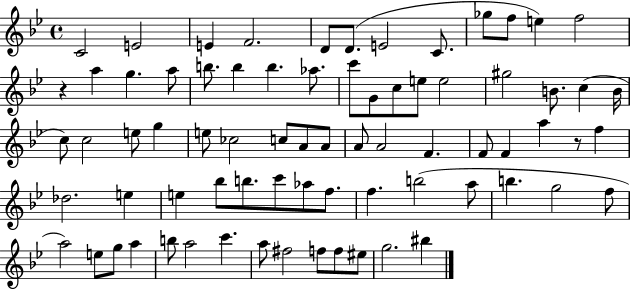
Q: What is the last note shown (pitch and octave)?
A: B#5